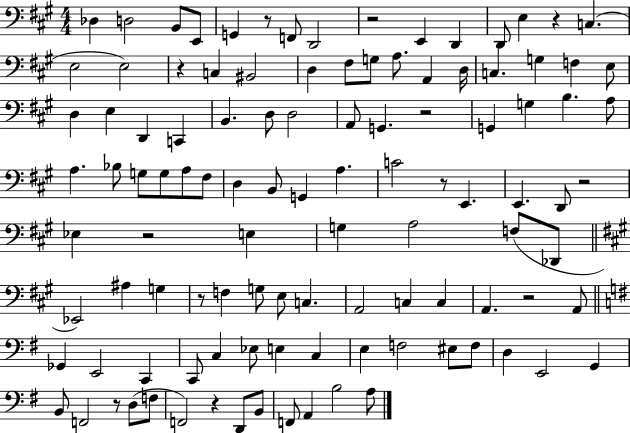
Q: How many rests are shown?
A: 12